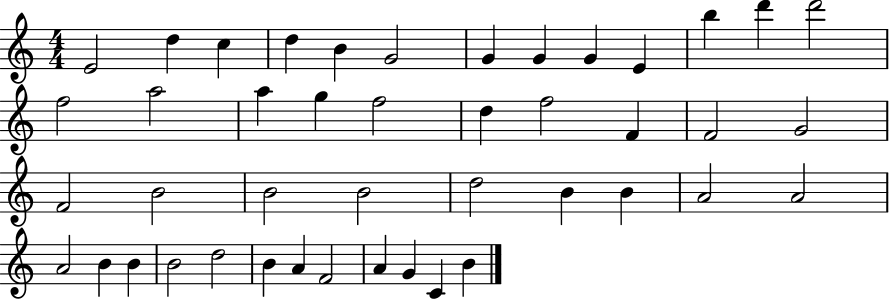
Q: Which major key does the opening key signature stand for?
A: C major